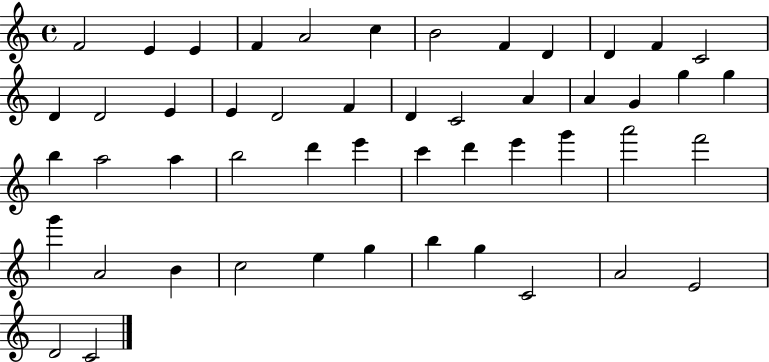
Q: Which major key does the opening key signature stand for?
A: C major